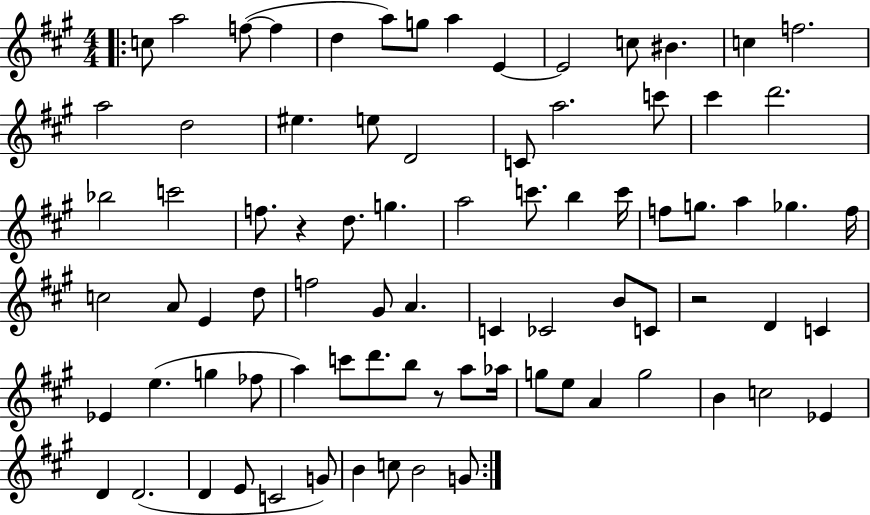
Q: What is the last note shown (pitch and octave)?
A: G4